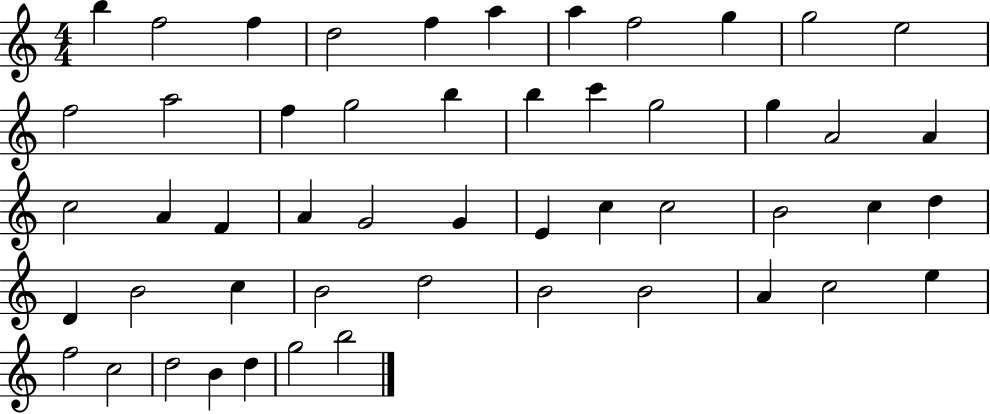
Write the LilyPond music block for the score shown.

{
  \clef treble
  \numericTimeSignature
  \time 4/4
  \key c \major
  b''4 f''2 f''4 | d''2 f''4 a''4 | a''4 f''2 g''4 | g''2 e''2 | \break f''2 a''2 | f''4 g''2 b''4 | b''4 c'''4 g''2 | g''4 a'2 a'4 | \break c''2 a'4 f'4 | a'4 g'2 g'4 | e'4 c''4 c''2 | b'2 c''4 d''4 | \break d'4 b'2 c''4 | b'2 d''2 | b'2 b'2 | a'4 c''2 e''4 | \break f''2 c''2 | d''2 b'4 d''4 | g''2 b''2 | \bar "|."
}